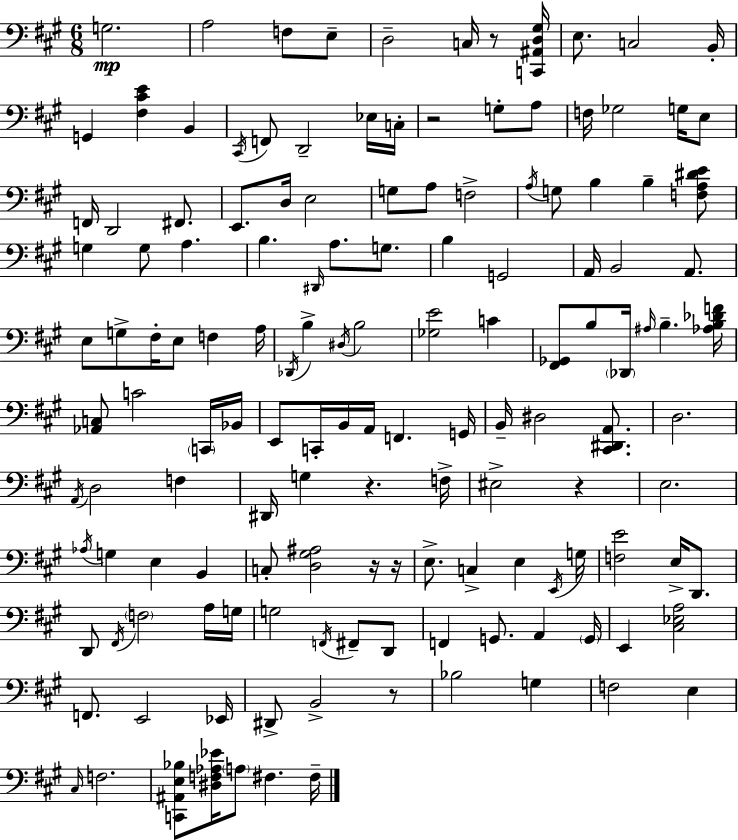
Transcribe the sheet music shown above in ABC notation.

X:1
T:
M:6/8
L:1/8
K:A clef=bass
!mp!=G,6 | A,4 =F, !tenuto!E, | !tenuto!D,4 =C,/2 z [=C,,^A,,D,G,]/2 | E,3/2 =C,4 .B,,/2 |
=G,,2 [F,CE]2 B,,2 | {/C,,/2} =F,, !tenuto!D,,4 _E,/2 .=C,/2 | z4 .=G, A, | =F,/2 _G,4 =G,/2 E, |
=F,,/2 D,,4 ^F,,3/2 | E,,3/2 D,/2 E,4 | =G, A, !accent!=F,4 | {/A,/2} =G, B,2 !tenuto!B,2 [=F,A,^DE] |
=G,2 =G, A,3 | B,3 {^D,,/2} A,3/2 =G,3/2 | B,2 =G,,4 | A,,/2 B,,4 A,,3/2 |
E, !accent!=G, .F,/2 E, =F,2 A,/2 | {/_D,,/2} !accent!B,2 {/^D,/2} B,4 | [_G,E]4 =C2 | [F,,_G,,] B, _D,,/2 {^A,/2} !tenuto!B,3 [_A,B,_D=F]/2 |
[_A,,=C,] =C4 =C,,/2 _B,,/2 | E,, .=C,,/2 B,,/2 A,,/2 =F,,3 =G,,/2 | !tenuto!B,,/2 ^D,4 [C,,^D,,A,,]3/2 | D,6 |
{/A,,/2} D,4 =F,2 | ^D,,/2 =G,2 z3 !accent!=F,/2 | !accent!^E,4 z2 | E,6 |
{/_A,/2} =G,2 E,2 B,,2 | .=C, [D,G,^A,]4 z/2 z/2 | !accent!E,3/2 !accent!=C,2 E,2 {/E,,/2} =G,/2 | [=F,E]4 !accent!E,/2 D,,3/2 |
D,, {/F,,/2} =F,4 A,/2 =G,/2 | =G,4 {/=F,,/2} !tenuto!^F,, D,, | =F,,2 =G,,3/2 A,,2 =G,,/2 | E,,2 [C,_E,A,]4 |
=F,,3/2 E,,4 _E,,/2 | !accent!^D,, !accent!B,,4 z | _B,4 =G,2 | =F,4 E,2 |
{C,/2} =F,6 | [=C,,^A,,E,_B,] [^D,=F,_A,_E]/2 =A, ^F,3 !tenuto!^F,/2 |]